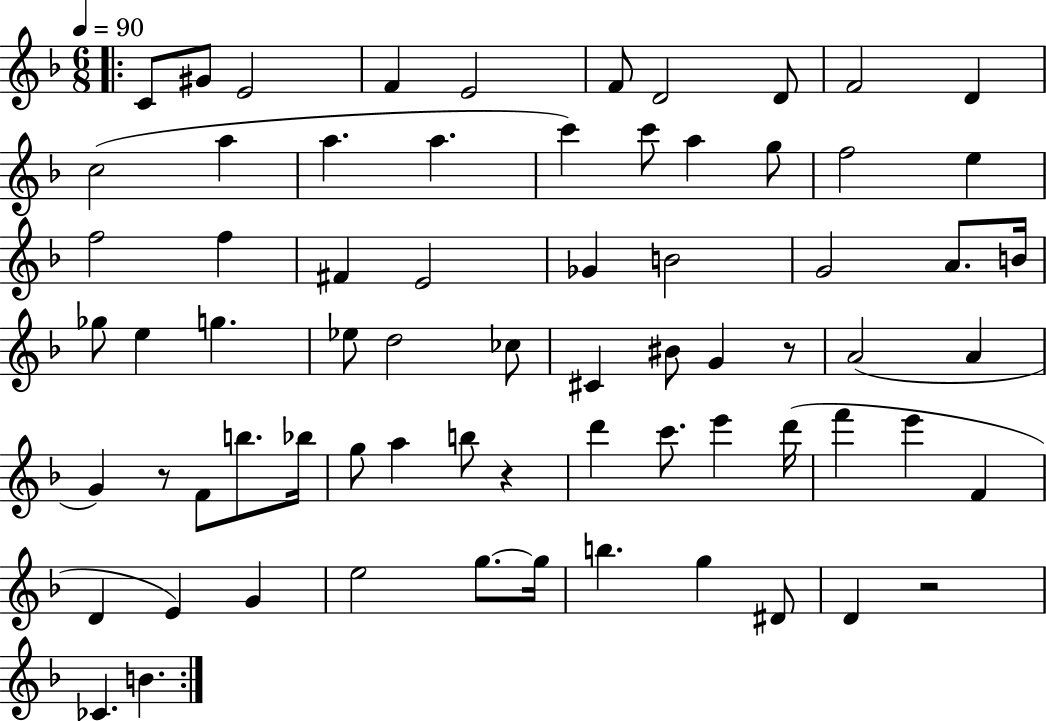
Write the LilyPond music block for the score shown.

{
  \clef treble
  \numericTimeSignature
  \time 6/8
  \key f \major
  \tempo 4 = 90
  \repeat volta 2 { \bar ".|:" c'8 gis'8 e'2 | f'4 e'2 | f'8 d'2 d'8 | f'2 d'4 | \break c''2( a''4 | a''4. a''4. | c'''4) c'''8 a''4 g''8 | f''2 e''4 | \break f''2 f''4 | fis'4 e'2 | ges'4 b'2 | g'2 a'8. b'16 | \break ges''8 e''4 g''4. | ees''8 d''2 ces''8 | cis'4 bis'8 g'4 r8 | a'2( a'4 | \break g'4) r8 f'8 b''8. bes''16 | g''8 a''4 b''8 r4 | d'''4 c'''8. e'''4 d'''16( | f'''4 e'''4 f'4 | \break d'4 e'4) g'4 | e''2 g''8.~ g''16 | b''4. g''4 dis'8 | d'4 r2 | \break ces'4. b'4. | }
}